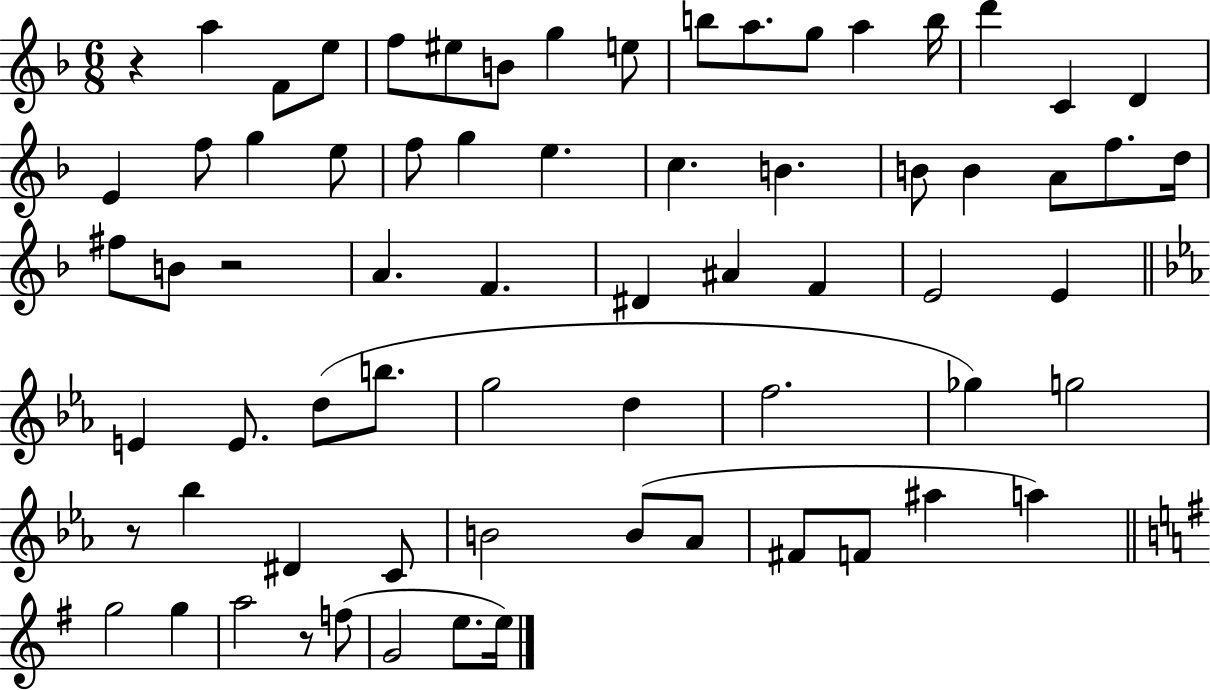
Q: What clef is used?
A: treble